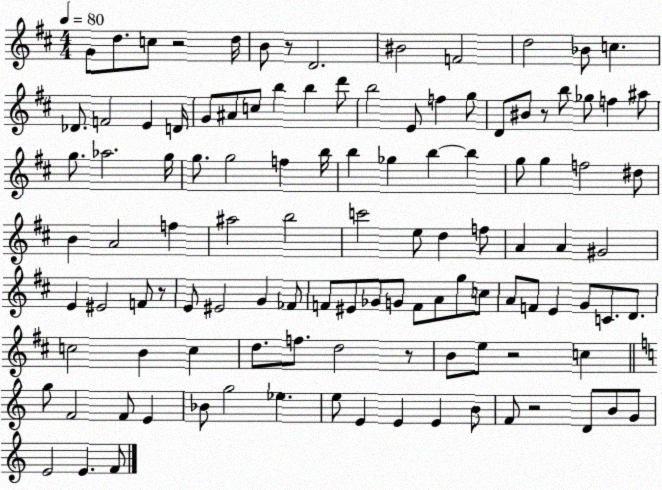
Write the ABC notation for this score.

X:1
T:
M:4/4
L:1/8
Q:1/4=80
K:D
G d3/2 =c z4 d/2 | B z D6 | ^B4 =F4 | d4 _B =c3 |
_D3/2 =F4 E2 =D/2 | G ^A =c b2 b2 d' | b4 E =f2 g | D ^B z =b _g =f2 ^a |
g3/2 _a6 g/2 | g3/2 g4 =f2 b/2 | b2 _g2 b2- b2 | g g2 =f4 ^d |
B2 A4 =f2 | ^a4 b4 | =c'4 e d2 =f | A2 A2 ^G4 |
E2 ^E4 =F z | E ^E4 G2 _F | =F ^E _G =G =F A =g =c | A =F E2 G =C3/2 D3/2 |
=c4 B2 =c2 | d3/2 =f3/2 d4 z | B e z4 =c2 ||
K:C
g F4 F E2 | _B g4 _e3 | e E2 E2 E2 B | F z4 D B G |
E4 E3 F |]